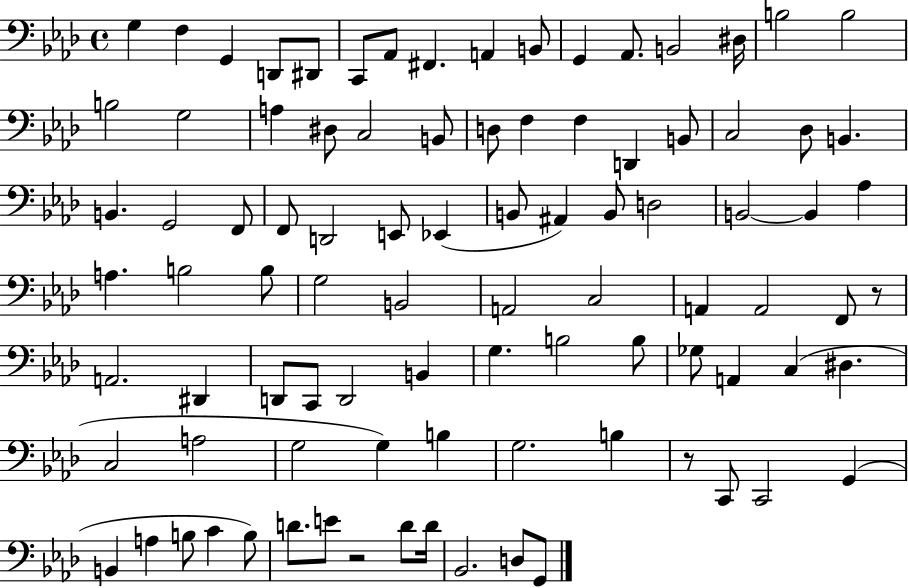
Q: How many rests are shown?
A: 3